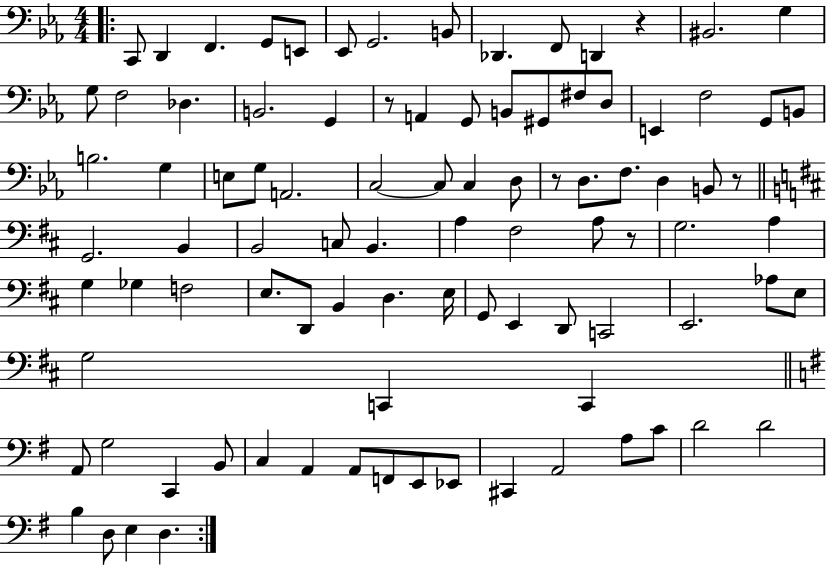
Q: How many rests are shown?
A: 5